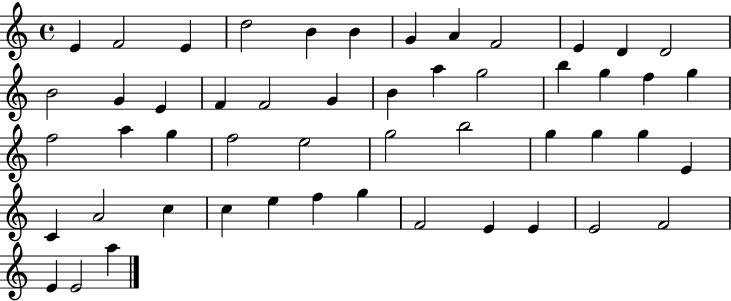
E4/q F4/h E4/q D5/h B4/q B4/q G4/q A4/q F4/h E4/q D4/q D4/h B4/h G4/q E4/q F4/q F4/h G4/q B4/q A5/q G5/h B5/q G5/q F5/q G5/q F5/h A5/q G5/q F5/h E5/h G5/h B5/h G5/q G5/q G5/q E4/q C4/q A4/h C5/q C5/q E5/q F5/q G5/q F4/h E4/q E4/q E4/h F4/h E4/q E4/h A5/q